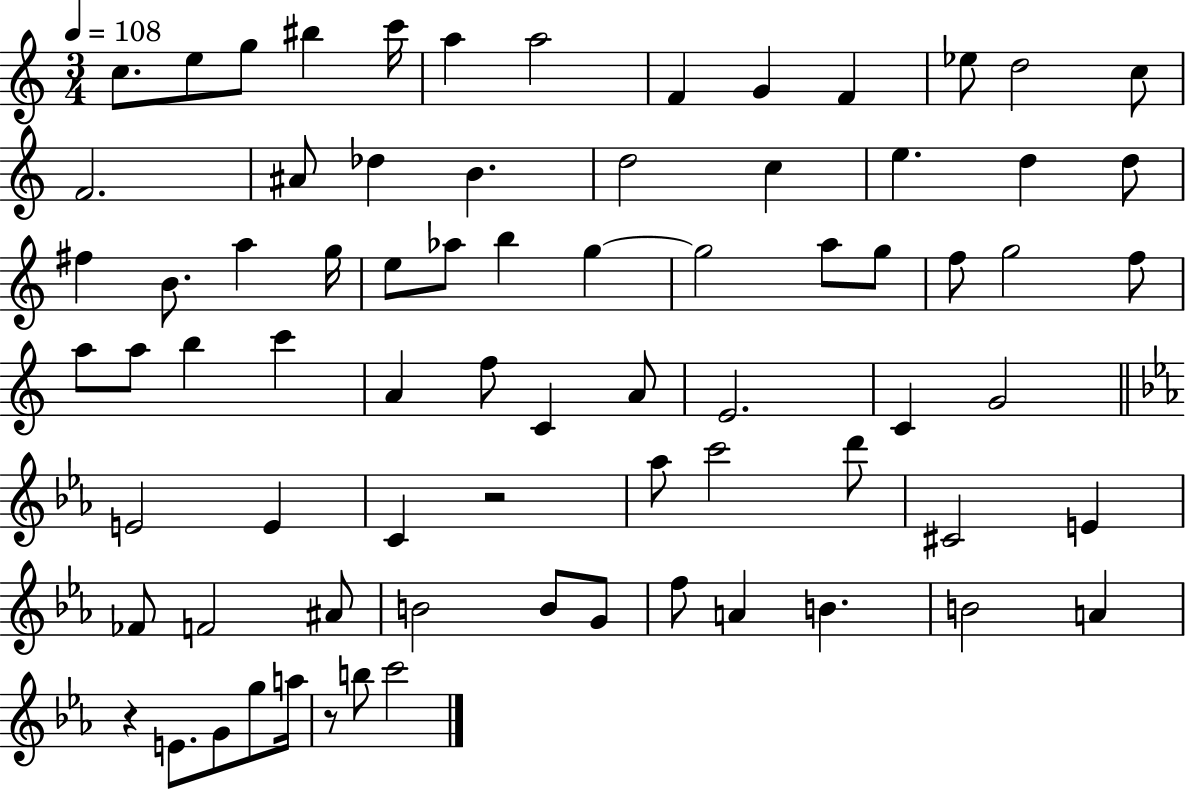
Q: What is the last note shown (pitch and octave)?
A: C6